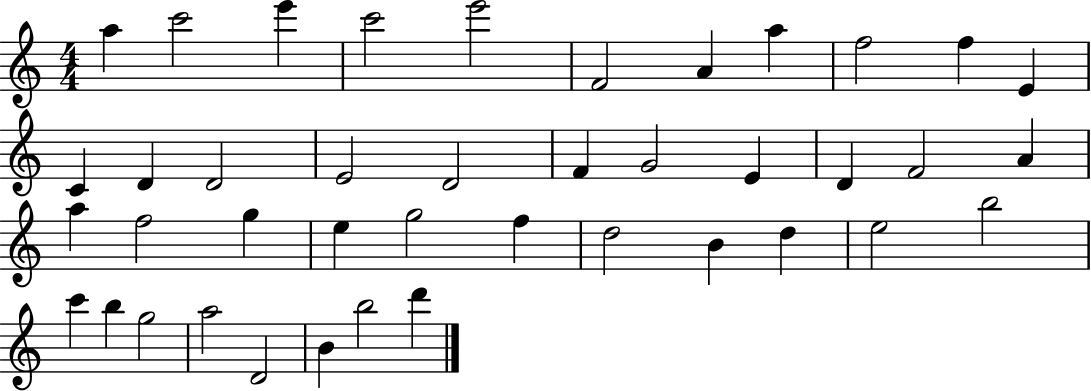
{
  \clef treble
  \numericTimeSignature
  \time 4/4
  \key c \major
  a''4 c'''2 e'''4 | c'''2 e'''2 | f'2 a'4 a''4 | f''2 f''4 e'4 | \break c'4 d'4 d'2 | e'2 d'2 | f'4 g'2 e'4 | d'4 f'2 a'4 | \break a''4 f''2 g''4 | e''4 g''2 f''4 | d''2 b'4 d''4 | e''2 b''2 | \break c'''4 b''4 g''2 | a''2 d'2 | b'4 b''2 d'''4 | \bar "|."
}